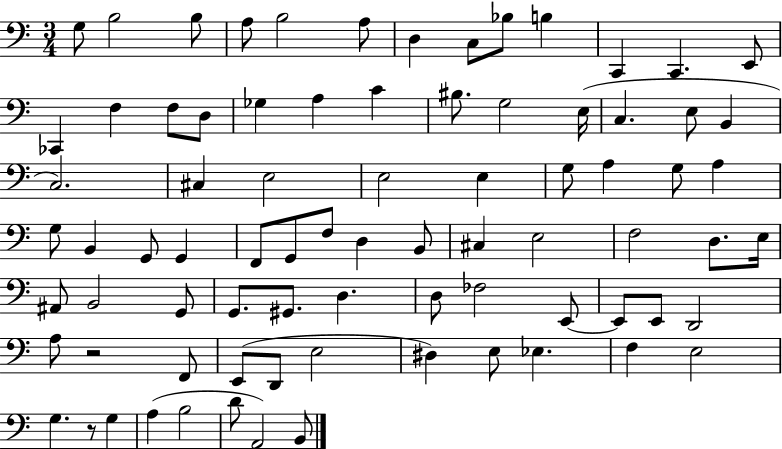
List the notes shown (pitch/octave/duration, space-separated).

G3/e B3/h B3/e A3/e B3/h A3/e D3/q C3/e Bb3/e B3/q C2/q C2/q. E2/e Cb2/q F3/q F3/e D3/e Gb3/q A3/q C4/q B#3/e. G3/h E3/s C3/q. E3/e B2/q C3/h. C#3/q E3/h E3/h E3/q G3/e A3/q G3/e A3/q G3/e B2/q G2/e G2/q F2/e G2/e F3/e D3/q B2/e C#3/q E3/h F3/h D3/e. E3/s A#2/e B2/h G2/e G2/e. G#2/e. D3/q. D3/e Fb3/h E2/e E2/e E2/e D2/h A3/e R/h F2/e E2/e D2/e E3/h D#3/q E3/e Eb3/q. F3/q E3/h G3/q. R/e G3/q A3/q B3/h D4/e A2/h B2/e